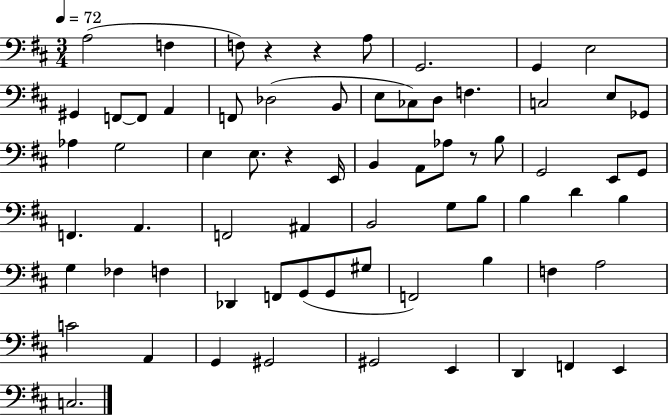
X:1
T:
M:3/4
L:1/8
Q:1/4=72
K:D clef=bass
(A,4 =F,2 | =F,) z2 z2 A, | G,,6 | G,,2 E,4 |
^G,,2 =F,,- =F,, A,,2 | =F,, (_D,4 B,, | E, _C,) D, =F,3 | =C,4 E, _G,, |
_A,2 G,4 | E,2 E,3/2 z2 E,,/2 | B,,2 A,, _A, z B, | G,,4 E,, G,, |
=F,,3 A,,3 | =F,,4 ^A,,2 | B,,4 G, B, | B,2 D2 B,2 |
G,2 _F,2 =F,2 | _D,,2 =F,, (G,, G,, ^G, | =F,,4) B,2 | =F,2 A,4 |
=C4 A,,2 | G,,2 ^G,,4 | ^G,,4 E,,2 | D,,2 =F,,2 E,,2 |
=C,6 |]